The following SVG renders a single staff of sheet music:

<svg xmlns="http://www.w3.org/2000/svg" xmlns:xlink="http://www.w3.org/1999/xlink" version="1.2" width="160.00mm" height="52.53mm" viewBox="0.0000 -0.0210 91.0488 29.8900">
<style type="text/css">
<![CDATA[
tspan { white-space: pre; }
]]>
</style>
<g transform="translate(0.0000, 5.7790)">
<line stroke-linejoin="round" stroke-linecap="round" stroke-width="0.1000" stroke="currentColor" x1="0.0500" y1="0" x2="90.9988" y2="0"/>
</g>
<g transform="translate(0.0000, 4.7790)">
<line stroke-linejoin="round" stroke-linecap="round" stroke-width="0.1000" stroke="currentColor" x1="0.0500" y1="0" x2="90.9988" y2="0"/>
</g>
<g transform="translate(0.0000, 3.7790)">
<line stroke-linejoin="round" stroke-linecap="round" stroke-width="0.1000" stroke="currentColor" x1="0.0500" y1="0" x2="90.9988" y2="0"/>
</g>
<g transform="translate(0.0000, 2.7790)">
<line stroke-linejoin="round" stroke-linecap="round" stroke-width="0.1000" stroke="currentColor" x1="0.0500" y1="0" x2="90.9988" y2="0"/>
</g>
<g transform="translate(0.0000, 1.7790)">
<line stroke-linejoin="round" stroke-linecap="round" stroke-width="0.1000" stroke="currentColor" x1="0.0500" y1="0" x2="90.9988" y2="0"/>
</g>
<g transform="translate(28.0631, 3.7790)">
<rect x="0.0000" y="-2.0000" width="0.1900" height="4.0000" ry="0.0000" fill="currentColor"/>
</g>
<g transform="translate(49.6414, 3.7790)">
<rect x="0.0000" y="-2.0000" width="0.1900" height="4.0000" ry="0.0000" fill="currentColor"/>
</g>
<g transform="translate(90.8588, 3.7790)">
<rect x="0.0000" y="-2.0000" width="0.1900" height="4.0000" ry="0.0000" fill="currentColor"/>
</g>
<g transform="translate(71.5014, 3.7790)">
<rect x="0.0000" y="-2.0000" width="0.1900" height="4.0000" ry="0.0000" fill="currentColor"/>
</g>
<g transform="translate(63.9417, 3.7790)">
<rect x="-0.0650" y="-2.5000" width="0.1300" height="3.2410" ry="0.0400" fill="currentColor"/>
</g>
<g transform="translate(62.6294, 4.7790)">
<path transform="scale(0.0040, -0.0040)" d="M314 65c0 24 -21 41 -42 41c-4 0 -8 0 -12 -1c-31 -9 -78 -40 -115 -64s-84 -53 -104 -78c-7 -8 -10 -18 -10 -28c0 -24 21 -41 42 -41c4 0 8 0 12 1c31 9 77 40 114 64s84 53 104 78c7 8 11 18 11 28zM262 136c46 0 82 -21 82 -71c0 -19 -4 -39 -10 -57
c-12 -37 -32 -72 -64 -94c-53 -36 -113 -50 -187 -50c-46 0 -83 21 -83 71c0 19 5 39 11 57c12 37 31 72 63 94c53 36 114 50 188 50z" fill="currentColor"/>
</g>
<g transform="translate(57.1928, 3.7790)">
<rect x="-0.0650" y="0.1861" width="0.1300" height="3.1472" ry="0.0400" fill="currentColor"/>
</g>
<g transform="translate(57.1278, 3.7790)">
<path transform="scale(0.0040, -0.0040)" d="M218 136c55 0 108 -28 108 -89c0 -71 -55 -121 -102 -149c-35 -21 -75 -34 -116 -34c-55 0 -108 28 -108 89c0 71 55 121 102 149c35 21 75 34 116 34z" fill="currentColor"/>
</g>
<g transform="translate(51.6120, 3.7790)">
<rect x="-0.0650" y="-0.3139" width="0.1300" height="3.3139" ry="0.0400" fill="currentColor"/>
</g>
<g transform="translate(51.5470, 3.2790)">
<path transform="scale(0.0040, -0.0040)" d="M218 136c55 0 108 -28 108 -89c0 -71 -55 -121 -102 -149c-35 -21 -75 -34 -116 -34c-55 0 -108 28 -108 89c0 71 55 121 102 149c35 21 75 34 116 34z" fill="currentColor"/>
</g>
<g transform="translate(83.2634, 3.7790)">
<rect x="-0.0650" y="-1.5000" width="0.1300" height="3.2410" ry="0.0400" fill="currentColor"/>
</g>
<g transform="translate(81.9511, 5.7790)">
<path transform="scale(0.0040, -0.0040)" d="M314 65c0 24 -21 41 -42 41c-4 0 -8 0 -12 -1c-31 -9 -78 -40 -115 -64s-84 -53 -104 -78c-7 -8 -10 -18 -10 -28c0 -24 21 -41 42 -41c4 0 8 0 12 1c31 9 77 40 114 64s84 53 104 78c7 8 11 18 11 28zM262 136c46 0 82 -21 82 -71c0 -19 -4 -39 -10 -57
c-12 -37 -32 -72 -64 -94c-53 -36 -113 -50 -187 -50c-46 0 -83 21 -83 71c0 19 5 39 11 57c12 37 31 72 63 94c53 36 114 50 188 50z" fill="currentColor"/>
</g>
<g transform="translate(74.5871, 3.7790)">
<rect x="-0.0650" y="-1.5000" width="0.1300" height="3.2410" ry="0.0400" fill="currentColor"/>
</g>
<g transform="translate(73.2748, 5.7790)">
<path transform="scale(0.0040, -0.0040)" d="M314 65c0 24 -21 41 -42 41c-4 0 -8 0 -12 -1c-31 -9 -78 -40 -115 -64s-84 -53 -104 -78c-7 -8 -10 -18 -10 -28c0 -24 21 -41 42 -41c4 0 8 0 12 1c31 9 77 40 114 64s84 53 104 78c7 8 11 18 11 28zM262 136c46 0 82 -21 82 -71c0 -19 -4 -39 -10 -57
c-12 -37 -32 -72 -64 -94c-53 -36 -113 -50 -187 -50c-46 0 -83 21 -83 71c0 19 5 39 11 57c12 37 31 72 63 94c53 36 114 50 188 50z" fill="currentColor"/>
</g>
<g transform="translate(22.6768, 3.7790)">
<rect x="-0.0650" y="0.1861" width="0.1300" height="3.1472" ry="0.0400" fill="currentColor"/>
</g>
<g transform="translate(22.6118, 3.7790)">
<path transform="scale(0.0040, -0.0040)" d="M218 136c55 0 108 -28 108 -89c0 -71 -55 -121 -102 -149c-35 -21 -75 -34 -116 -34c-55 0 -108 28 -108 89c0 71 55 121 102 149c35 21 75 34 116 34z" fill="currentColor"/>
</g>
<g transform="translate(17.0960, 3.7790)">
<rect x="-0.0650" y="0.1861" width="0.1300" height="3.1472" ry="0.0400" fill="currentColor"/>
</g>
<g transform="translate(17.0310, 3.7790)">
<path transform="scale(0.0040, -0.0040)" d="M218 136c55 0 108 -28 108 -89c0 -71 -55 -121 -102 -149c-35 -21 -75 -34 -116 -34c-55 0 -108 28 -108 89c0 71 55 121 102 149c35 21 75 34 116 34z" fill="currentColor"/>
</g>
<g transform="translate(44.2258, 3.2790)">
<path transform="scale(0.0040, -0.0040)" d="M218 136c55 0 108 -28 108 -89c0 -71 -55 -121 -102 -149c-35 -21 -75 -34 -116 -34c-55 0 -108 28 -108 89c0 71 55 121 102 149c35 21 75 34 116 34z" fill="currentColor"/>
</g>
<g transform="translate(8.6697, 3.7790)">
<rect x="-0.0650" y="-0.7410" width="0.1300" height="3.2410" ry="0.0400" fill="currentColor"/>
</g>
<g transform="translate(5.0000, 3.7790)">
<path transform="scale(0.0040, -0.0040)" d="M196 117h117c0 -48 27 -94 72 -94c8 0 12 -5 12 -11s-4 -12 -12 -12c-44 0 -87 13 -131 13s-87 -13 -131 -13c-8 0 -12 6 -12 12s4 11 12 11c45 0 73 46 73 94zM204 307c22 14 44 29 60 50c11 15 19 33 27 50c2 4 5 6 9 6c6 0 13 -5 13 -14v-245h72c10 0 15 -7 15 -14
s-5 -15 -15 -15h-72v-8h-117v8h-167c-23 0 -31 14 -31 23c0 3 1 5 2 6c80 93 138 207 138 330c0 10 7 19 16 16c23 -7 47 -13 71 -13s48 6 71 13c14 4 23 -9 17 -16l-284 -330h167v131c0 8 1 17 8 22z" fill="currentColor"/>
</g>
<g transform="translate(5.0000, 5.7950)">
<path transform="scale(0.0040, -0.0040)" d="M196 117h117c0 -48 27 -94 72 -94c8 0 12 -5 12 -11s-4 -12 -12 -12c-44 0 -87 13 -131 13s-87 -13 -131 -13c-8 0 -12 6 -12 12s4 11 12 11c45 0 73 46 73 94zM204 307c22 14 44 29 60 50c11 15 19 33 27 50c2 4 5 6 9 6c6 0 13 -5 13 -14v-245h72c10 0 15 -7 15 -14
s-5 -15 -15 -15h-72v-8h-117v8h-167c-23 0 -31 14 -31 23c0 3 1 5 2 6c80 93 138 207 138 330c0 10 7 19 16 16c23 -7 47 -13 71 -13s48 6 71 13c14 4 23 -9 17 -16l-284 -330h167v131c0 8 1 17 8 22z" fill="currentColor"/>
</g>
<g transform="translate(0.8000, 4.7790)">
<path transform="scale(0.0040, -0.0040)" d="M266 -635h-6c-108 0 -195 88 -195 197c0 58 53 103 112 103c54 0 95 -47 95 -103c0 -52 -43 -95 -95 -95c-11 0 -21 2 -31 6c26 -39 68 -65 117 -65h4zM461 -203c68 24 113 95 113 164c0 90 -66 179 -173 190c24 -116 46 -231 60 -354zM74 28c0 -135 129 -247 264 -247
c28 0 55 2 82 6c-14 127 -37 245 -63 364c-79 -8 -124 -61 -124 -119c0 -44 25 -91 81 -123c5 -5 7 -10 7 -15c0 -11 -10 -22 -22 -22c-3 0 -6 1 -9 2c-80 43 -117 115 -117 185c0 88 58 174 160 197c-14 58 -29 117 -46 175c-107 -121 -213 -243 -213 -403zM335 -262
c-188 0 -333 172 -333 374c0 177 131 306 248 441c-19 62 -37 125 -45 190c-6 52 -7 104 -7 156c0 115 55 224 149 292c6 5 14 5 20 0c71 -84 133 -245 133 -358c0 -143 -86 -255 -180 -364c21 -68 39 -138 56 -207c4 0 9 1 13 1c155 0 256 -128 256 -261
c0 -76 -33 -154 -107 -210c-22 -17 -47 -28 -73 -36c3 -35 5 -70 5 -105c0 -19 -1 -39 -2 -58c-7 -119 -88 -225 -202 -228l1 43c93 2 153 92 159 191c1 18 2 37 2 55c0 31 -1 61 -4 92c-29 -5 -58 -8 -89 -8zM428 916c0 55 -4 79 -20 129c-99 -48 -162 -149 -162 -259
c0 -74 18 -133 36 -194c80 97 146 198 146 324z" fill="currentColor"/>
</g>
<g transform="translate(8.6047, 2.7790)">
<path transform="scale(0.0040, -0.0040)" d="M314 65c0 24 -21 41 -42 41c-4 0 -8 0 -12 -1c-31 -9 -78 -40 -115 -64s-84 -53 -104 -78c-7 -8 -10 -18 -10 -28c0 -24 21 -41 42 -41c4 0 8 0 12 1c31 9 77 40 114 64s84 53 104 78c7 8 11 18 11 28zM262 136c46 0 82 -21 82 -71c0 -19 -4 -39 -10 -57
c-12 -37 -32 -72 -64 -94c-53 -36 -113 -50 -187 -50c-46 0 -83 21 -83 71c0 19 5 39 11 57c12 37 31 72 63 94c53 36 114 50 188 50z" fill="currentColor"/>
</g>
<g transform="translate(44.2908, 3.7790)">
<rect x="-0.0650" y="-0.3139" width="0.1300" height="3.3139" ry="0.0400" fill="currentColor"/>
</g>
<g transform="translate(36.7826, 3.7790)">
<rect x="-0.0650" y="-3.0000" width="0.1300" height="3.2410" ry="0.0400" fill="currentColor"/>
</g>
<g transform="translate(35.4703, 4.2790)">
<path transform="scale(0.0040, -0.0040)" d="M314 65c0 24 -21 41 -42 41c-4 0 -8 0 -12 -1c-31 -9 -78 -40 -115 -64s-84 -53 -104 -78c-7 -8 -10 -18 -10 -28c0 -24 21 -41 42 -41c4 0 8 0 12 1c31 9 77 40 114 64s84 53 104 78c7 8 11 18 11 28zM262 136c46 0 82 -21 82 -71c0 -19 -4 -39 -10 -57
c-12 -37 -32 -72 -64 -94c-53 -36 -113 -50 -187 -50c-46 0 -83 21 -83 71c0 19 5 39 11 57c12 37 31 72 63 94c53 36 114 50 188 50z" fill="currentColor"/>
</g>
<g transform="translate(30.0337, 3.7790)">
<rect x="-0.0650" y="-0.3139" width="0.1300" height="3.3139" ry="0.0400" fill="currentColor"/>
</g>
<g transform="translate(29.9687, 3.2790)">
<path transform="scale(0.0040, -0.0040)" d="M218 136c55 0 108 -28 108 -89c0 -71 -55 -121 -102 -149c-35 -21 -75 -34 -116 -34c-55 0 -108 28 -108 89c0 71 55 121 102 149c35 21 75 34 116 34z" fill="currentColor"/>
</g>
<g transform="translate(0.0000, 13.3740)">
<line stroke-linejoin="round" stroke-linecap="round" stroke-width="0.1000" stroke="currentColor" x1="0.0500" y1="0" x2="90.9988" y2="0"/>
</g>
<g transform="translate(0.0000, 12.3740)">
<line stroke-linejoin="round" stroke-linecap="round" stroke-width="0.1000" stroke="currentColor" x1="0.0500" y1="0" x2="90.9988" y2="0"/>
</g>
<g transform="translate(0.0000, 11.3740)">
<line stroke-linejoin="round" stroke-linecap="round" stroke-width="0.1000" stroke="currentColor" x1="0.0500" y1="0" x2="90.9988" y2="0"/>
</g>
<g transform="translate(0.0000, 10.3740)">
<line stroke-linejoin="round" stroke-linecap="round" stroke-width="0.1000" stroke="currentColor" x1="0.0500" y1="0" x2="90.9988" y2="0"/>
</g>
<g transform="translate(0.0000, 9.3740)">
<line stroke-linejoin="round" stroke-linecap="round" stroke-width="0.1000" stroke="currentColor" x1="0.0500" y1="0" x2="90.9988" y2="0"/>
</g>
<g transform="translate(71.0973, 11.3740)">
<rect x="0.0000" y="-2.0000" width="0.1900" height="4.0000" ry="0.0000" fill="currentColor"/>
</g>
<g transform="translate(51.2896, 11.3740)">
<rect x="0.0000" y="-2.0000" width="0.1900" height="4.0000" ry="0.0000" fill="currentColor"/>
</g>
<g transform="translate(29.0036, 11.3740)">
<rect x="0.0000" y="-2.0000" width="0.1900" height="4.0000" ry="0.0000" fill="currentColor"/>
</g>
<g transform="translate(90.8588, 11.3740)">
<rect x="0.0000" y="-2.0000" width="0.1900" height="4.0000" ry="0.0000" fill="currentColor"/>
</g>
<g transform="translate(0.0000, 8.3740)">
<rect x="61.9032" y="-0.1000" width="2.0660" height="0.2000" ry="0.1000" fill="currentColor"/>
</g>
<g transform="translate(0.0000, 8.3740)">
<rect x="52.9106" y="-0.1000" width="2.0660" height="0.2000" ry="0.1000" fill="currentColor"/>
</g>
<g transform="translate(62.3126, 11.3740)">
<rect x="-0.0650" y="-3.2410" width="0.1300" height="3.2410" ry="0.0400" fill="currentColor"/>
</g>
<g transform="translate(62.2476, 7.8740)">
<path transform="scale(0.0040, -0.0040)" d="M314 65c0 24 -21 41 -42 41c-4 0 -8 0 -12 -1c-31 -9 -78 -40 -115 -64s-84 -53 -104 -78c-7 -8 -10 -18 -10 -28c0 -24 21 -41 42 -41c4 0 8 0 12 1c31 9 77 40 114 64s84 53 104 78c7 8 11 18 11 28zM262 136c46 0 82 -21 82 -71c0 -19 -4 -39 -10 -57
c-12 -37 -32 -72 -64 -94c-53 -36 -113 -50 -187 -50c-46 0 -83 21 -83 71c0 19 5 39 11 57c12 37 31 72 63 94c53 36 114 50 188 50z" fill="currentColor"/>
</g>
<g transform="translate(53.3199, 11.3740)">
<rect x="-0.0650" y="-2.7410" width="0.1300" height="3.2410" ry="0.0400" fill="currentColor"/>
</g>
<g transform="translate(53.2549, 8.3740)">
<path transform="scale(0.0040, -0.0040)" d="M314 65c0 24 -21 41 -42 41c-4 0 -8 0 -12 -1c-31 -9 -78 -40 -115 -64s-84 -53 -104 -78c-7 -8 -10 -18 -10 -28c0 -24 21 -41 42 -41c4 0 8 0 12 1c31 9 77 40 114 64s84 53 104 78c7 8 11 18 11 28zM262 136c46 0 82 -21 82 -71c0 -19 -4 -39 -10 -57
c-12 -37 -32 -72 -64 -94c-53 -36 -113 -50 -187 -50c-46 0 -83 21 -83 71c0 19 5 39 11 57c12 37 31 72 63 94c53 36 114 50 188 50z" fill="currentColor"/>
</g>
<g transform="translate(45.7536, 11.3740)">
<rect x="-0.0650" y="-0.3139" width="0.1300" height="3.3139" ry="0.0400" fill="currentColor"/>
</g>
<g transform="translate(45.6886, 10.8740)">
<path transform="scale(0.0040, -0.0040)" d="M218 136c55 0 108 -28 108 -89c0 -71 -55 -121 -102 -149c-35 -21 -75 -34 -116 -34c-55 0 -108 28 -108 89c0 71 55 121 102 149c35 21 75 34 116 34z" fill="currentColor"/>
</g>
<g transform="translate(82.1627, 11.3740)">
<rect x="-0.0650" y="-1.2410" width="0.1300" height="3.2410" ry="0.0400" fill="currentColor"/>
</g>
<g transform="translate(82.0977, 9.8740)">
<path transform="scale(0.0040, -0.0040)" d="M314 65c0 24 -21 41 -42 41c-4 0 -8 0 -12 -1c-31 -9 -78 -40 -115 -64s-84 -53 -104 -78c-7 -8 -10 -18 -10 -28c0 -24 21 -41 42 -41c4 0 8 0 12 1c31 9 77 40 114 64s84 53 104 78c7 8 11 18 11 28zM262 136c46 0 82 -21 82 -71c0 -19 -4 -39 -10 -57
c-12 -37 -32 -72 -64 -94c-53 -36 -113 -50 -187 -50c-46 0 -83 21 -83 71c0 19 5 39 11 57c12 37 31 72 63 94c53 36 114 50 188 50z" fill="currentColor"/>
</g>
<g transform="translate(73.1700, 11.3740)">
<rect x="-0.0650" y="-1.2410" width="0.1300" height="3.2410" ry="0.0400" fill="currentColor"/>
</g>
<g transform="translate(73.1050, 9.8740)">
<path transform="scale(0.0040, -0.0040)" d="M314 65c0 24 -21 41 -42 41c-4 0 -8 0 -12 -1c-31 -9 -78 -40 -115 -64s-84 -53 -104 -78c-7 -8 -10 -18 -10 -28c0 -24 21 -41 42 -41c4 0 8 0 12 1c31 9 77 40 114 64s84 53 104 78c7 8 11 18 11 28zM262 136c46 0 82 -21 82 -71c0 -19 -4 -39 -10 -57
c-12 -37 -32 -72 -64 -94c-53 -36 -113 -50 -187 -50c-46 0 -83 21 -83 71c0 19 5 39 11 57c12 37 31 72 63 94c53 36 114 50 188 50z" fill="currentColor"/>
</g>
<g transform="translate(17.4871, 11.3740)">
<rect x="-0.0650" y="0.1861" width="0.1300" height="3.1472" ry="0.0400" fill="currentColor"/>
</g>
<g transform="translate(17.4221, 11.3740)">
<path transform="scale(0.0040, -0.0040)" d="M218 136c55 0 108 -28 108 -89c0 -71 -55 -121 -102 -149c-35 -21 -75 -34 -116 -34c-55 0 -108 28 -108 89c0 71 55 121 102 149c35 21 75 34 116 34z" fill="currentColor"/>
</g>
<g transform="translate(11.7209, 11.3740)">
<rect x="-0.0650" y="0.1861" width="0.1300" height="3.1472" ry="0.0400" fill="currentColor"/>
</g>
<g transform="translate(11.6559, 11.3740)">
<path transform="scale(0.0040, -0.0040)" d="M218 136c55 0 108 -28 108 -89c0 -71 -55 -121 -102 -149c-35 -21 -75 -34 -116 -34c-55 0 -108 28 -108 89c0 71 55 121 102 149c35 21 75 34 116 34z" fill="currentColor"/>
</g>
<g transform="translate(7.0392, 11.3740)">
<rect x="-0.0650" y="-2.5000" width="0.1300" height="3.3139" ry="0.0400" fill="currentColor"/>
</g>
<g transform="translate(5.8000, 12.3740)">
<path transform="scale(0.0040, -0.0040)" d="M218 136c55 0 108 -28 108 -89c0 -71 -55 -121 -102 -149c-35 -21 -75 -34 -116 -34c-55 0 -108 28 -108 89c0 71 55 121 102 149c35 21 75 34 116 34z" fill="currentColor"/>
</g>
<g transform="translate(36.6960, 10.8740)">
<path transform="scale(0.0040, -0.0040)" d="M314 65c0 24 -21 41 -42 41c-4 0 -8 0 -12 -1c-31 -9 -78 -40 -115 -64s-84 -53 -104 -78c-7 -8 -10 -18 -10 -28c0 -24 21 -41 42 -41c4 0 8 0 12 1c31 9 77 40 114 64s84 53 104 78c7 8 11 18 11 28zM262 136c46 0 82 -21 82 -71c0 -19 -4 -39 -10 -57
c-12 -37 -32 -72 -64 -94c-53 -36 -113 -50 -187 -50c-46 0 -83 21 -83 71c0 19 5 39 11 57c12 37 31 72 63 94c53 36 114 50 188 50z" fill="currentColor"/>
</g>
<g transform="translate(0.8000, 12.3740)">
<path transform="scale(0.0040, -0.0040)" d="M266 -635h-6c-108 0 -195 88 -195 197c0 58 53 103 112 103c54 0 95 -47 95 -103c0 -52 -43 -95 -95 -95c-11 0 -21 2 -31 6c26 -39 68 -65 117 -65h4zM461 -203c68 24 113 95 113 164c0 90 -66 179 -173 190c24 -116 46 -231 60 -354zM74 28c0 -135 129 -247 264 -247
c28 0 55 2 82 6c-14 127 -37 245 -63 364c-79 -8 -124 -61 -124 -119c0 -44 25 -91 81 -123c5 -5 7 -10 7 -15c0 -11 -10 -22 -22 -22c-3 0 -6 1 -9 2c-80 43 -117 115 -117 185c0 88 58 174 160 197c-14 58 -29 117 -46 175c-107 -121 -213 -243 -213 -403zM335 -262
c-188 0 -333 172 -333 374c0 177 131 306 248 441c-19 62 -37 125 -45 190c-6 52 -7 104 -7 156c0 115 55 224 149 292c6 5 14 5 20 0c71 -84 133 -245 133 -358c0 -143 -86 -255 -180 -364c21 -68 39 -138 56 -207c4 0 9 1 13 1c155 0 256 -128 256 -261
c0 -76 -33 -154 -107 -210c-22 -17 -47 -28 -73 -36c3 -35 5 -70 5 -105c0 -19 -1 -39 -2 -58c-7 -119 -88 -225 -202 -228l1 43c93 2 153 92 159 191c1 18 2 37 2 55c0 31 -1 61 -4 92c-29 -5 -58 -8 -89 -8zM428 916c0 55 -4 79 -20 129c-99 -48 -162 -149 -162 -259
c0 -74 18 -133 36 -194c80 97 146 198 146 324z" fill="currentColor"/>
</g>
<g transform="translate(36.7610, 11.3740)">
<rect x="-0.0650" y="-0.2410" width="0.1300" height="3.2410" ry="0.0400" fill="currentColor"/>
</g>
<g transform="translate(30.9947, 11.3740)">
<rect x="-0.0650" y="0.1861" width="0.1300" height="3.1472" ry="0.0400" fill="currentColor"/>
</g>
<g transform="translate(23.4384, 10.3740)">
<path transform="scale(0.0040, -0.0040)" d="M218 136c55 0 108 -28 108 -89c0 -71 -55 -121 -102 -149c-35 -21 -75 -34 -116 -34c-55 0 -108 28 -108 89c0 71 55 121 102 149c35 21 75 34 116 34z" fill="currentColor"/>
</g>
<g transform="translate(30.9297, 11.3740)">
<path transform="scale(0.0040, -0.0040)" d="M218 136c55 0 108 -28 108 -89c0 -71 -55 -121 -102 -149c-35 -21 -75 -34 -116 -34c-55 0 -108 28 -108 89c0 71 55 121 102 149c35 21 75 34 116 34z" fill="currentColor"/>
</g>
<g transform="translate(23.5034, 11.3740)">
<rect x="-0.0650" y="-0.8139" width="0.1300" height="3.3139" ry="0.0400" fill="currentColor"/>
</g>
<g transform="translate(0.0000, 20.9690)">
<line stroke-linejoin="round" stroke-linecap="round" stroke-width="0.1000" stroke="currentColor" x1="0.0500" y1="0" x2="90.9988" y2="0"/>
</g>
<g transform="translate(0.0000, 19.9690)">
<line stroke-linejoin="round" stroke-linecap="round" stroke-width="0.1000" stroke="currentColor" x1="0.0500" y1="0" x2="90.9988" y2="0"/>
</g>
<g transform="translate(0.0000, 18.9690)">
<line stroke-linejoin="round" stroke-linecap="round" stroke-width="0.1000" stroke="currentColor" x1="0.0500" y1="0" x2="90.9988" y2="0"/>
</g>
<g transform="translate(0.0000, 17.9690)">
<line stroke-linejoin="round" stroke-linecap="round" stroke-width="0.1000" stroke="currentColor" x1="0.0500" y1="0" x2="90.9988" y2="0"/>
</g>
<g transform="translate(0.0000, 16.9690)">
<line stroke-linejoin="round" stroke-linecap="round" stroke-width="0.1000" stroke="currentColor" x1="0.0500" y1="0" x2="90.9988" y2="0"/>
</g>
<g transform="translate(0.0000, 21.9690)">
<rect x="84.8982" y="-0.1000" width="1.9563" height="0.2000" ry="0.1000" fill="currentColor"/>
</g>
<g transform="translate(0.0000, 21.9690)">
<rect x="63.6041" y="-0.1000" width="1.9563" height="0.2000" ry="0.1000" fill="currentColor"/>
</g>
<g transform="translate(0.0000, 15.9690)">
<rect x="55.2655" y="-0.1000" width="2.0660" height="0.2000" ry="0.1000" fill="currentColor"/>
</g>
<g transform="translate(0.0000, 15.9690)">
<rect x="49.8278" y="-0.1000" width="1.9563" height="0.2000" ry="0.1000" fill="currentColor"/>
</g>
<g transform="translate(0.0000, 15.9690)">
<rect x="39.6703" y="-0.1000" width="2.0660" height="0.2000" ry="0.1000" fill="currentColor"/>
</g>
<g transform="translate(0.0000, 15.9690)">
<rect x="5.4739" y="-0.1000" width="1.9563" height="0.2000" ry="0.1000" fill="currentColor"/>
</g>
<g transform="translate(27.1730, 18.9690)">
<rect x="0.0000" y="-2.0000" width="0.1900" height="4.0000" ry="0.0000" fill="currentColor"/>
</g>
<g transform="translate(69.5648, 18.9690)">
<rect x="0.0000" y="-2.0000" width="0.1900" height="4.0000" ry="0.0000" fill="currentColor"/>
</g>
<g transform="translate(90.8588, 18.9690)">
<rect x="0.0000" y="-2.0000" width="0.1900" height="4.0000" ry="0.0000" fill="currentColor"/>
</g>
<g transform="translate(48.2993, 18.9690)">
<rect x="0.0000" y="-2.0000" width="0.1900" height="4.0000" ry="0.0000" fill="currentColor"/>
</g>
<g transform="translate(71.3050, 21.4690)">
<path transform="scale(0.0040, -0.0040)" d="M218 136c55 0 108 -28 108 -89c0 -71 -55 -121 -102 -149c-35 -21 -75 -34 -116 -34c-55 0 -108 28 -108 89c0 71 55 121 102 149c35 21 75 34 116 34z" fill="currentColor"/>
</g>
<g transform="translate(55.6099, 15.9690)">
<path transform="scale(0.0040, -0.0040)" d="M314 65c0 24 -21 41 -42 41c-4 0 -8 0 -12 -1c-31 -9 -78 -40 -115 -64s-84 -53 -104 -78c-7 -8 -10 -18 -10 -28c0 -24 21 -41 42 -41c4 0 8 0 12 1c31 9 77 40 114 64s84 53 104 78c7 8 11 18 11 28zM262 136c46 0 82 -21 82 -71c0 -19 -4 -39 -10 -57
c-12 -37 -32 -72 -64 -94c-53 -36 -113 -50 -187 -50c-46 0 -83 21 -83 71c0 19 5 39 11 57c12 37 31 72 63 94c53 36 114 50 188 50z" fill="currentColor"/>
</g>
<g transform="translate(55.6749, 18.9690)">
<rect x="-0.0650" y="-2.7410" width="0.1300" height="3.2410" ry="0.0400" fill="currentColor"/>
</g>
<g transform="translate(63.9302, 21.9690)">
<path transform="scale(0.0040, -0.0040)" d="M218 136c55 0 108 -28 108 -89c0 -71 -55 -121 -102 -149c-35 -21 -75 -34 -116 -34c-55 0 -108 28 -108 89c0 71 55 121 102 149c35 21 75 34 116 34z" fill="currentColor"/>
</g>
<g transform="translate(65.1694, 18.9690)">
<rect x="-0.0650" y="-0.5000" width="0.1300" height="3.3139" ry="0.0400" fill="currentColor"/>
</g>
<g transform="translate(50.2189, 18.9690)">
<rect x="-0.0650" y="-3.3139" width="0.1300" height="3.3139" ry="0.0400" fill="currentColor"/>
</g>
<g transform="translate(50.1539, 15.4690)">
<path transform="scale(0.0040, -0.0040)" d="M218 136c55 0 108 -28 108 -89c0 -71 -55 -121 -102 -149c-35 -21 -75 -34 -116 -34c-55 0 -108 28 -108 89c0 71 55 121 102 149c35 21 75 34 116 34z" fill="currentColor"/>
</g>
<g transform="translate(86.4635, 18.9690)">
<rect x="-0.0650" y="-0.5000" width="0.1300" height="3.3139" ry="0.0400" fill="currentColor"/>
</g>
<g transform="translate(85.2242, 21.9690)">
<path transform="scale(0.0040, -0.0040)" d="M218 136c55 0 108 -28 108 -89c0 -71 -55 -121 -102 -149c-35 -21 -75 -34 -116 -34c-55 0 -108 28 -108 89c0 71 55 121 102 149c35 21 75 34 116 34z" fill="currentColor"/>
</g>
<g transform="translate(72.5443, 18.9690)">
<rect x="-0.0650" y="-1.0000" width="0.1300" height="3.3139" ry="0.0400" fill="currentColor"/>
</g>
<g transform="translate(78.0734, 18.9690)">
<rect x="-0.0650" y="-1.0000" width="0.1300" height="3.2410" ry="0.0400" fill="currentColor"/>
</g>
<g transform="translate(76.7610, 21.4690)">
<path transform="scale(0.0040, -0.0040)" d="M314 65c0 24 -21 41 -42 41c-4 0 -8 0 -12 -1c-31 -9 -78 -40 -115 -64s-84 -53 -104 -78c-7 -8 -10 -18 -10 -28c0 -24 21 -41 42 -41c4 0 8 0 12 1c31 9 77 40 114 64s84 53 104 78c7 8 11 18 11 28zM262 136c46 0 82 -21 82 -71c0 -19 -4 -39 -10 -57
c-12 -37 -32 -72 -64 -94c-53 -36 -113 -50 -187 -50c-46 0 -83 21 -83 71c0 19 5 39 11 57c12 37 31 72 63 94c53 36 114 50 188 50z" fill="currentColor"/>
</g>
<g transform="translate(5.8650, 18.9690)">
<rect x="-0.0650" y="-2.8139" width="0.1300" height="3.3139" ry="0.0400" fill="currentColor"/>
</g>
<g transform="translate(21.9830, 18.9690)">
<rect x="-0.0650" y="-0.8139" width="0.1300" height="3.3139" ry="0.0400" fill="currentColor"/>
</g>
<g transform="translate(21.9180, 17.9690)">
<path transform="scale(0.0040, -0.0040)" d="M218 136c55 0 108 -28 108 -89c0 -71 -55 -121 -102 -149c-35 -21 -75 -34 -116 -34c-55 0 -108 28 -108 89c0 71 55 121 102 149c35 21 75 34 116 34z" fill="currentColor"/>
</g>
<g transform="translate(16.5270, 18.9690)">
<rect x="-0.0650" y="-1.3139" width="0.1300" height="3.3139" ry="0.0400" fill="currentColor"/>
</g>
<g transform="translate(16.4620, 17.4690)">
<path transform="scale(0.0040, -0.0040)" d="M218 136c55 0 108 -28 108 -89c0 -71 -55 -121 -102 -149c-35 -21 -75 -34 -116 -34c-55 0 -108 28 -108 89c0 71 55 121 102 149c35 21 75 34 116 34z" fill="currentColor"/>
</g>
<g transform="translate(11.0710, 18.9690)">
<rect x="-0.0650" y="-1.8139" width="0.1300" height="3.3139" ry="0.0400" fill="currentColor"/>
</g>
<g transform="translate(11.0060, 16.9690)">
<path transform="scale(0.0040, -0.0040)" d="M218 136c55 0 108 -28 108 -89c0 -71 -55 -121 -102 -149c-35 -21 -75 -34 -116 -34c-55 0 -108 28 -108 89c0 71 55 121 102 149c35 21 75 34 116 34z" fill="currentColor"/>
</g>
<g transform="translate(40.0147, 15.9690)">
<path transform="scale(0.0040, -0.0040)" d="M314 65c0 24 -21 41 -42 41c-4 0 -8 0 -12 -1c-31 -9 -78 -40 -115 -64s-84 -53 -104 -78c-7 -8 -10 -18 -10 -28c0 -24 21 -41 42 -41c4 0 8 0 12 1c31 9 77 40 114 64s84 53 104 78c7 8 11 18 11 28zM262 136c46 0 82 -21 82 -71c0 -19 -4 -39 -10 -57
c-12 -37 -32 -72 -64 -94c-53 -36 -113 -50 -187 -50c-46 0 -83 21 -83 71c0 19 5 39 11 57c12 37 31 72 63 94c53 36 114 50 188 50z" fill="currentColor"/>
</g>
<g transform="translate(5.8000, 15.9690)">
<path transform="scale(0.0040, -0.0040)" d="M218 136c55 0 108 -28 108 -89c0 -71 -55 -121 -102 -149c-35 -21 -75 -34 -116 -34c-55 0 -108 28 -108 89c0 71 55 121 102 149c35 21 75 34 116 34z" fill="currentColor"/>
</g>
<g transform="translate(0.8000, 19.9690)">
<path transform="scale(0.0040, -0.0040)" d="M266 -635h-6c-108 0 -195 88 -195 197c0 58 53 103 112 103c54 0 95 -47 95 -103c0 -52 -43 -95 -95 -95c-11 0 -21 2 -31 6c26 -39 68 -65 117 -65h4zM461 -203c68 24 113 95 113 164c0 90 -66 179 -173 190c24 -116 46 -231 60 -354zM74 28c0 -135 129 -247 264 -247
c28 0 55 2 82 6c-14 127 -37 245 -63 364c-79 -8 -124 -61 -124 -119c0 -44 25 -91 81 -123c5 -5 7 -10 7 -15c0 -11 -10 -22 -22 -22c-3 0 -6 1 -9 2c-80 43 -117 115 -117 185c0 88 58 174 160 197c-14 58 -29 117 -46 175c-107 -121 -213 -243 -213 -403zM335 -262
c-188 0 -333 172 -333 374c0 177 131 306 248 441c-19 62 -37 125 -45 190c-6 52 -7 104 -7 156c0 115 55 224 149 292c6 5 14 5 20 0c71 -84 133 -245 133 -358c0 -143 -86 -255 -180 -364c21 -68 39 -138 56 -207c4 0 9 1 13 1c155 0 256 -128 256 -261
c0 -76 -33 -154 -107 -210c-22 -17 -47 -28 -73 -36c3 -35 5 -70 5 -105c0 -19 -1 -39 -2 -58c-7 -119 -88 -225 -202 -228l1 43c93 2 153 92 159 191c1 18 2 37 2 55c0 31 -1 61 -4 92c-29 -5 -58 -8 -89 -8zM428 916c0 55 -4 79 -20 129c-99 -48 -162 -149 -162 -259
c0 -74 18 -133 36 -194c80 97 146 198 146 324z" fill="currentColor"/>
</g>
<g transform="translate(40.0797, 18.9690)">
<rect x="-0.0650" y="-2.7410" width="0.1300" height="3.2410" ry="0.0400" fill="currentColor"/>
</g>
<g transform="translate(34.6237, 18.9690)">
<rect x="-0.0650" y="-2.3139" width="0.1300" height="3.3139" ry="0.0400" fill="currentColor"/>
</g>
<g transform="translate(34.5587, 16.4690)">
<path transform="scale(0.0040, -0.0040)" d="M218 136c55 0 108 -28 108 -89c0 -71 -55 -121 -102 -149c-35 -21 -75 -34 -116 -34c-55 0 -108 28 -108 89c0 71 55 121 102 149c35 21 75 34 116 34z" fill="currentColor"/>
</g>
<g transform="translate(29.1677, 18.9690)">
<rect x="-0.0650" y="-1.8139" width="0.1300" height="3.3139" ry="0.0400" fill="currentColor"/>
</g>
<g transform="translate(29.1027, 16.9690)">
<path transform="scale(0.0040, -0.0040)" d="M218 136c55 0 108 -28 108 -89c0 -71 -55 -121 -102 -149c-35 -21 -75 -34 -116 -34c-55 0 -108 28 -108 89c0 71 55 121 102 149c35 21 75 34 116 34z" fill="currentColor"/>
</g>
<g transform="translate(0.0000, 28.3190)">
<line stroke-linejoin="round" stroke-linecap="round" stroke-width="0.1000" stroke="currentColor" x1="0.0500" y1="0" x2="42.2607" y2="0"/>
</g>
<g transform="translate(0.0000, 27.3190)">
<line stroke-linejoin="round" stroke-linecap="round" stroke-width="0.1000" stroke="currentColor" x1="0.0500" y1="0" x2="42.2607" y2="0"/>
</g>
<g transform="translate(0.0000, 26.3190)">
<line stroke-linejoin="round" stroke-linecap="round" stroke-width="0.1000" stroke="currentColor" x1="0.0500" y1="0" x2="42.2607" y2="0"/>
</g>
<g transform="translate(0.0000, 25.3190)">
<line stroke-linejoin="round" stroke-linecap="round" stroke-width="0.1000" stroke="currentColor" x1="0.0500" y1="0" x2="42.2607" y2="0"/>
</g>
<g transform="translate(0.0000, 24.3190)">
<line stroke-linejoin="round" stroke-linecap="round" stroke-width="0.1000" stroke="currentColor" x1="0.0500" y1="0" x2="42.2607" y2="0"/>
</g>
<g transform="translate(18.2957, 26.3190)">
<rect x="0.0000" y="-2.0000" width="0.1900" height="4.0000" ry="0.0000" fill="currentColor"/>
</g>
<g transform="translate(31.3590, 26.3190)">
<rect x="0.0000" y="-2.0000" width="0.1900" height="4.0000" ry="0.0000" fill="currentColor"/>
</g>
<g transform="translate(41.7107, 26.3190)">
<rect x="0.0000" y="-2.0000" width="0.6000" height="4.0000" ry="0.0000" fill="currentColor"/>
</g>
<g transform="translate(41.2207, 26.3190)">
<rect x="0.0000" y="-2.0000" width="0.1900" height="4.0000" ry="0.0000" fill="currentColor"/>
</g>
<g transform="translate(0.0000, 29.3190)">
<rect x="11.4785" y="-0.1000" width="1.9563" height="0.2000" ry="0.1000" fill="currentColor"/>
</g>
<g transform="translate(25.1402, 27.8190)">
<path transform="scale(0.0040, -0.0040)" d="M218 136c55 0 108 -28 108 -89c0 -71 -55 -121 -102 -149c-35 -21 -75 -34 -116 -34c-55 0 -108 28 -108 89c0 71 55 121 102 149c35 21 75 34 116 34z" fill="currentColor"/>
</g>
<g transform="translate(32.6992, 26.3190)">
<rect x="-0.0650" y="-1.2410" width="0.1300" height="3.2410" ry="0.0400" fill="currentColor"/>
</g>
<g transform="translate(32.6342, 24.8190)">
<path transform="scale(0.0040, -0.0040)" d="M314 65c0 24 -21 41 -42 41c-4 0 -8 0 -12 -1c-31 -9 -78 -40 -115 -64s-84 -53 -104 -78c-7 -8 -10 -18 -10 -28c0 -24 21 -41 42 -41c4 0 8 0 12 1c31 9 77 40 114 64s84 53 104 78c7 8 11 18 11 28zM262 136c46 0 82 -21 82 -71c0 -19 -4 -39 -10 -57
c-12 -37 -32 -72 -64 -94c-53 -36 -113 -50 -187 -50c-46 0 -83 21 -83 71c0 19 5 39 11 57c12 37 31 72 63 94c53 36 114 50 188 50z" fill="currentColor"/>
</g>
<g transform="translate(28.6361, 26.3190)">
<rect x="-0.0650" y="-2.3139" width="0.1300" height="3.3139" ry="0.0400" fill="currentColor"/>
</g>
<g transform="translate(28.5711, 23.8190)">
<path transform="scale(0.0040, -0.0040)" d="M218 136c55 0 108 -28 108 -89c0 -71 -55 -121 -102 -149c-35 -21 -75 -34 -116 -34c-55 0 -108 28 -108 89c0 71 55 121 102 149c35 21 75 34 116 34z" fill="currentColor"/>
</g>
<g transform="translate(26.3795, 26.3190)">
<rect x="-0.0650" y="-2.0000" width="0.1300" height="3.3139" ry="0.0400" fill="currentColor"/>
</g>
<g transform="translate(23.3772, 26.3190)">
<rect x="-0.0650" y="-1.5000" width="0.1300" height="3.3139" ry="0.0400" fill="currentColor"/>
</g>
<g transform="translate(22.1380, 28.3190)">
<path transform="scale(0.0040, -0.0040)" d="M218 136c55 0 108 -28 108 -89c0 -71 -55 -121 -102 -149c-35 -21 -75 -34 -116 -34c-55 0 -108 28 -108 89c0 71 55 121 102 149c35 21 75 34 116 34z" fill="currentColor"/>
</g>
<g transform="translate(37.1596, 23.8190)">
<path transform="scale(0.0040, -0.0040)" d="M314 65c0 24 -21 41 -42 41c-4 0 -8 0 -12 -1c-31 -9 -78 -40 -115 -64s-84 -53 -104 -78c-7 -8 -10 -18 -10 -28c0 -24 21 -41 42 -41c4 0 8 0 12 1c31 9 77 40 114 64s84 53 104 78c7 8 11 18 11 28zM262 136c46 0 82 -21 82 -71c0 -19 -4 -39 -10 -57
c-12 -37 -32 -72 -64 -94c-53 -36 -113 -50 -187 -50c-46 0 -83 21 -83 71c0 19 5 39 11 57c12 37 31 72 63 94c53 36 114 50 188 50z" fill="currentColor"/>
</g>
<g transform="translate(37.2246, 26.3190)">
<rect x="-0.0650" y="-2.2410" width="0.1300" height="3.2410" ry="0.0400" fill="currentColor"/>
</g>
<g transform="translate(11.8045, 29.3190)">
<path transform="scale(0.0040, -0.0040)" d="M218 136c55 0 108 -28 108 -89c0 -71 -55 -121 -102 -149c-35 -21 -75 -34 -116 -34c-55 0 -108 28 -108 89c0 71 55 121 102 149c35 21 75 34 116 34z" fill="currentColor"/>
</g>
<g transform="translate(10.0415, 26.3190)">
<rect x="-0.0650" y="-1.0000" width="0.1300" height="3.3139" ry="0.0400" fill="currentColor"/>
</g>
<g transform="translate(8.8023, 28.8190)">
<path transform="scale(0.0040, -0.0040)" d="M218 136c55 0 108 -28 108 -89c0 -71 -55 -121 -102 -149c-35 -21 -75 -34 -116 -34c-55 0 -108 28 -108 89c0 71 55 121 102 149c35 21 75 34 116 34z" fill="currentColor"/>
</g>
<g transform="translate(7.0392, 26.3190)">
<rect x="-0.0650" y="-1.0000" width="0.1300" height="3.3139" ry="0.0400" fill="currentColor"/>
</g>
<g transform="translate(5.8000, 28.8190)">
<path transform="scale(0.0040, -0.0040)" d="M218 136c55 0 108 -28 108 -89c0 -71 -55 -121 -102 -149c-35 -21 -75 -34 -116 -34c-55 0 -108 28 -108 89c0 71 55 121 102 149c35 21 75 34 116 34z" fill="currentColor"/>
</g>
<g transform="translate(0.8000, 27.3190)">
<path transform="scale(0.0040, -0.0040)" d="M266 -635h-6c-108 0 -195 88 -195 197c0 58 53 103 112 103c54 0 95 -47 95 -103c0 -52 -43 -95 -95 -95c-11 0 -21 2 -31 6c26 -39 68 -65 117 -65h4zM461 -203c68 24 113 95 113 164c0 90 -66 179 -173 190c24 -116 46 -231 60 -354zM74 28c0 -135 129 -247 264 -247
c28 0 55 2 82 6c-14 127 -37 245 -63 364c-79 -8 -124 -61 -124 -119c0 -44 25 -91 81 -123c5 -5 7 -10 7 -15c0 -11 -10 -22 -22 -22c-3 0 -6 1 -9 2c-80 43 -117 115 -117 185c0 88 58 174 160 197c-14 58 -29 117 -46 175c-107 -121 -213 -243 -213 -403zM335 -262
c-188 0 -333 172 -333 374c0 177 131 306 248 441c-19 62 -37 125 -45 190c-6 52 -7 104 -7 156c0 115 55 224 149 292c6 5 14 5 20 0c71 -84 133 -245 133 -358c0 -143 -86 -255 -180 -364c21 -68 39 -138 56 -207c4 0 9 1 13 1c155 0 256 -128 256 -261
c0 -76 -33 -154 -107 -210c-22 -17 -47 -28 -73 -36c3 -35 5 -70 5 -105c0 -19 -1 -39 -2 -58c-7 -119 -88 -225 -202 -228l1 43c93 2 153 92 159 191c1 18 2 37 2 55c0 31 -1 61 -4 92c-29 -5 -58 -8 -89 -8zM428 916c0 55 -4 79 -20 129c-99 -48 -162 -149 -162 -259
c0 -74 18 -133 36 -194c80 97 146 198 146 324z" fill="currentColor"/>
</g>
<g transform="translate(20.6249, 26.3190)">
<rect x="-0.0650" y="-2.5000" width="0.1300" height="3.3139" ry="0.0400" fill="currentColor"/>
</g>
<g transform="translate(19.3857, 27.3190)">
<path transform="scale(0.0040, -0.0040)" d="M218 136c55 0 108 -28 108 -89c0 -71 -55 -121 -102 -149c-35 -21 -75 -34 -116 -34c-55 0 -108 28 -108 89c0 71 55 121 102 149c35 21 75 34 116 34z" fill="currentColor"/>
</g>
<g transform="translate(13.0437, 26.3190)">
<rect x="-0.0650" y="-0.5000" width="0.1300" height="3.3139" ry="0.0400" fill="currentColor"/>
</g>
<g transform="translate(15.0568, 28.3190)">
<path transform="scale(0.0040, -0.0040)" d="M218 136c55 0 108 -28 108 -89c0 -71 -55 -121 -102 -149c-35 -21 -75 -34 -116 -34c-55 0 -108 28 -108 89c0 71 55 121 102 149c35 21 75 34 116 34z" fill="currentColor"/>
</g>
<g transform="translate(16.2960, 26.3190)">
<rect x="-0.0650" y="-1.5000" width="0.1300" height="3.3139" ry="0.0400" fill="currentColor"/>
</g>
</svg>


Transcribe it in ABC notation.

X:1
T:
M:4/4
L:1/8
K:C
d4 B2 B2 | c2 A4 c2 | c2 B2 G4 | E4 E4 |
G2 B2 B2 d2 | B2 c4 c2 | a4 b4 | e4 e4 |
a2 f2 e2 d2 | f2 g2 a4 | b2 a4 C2 | D2 D4 C2 |
D2 D2 C2 E2 | G2 E2 F2 g2 | e4 g4 |]